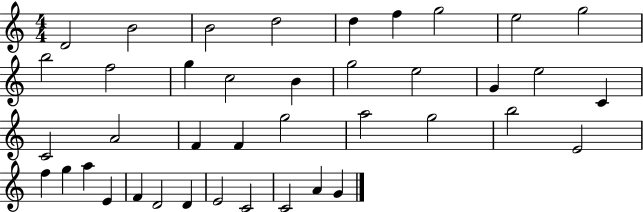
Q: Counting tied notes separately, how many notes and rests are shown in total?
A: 40